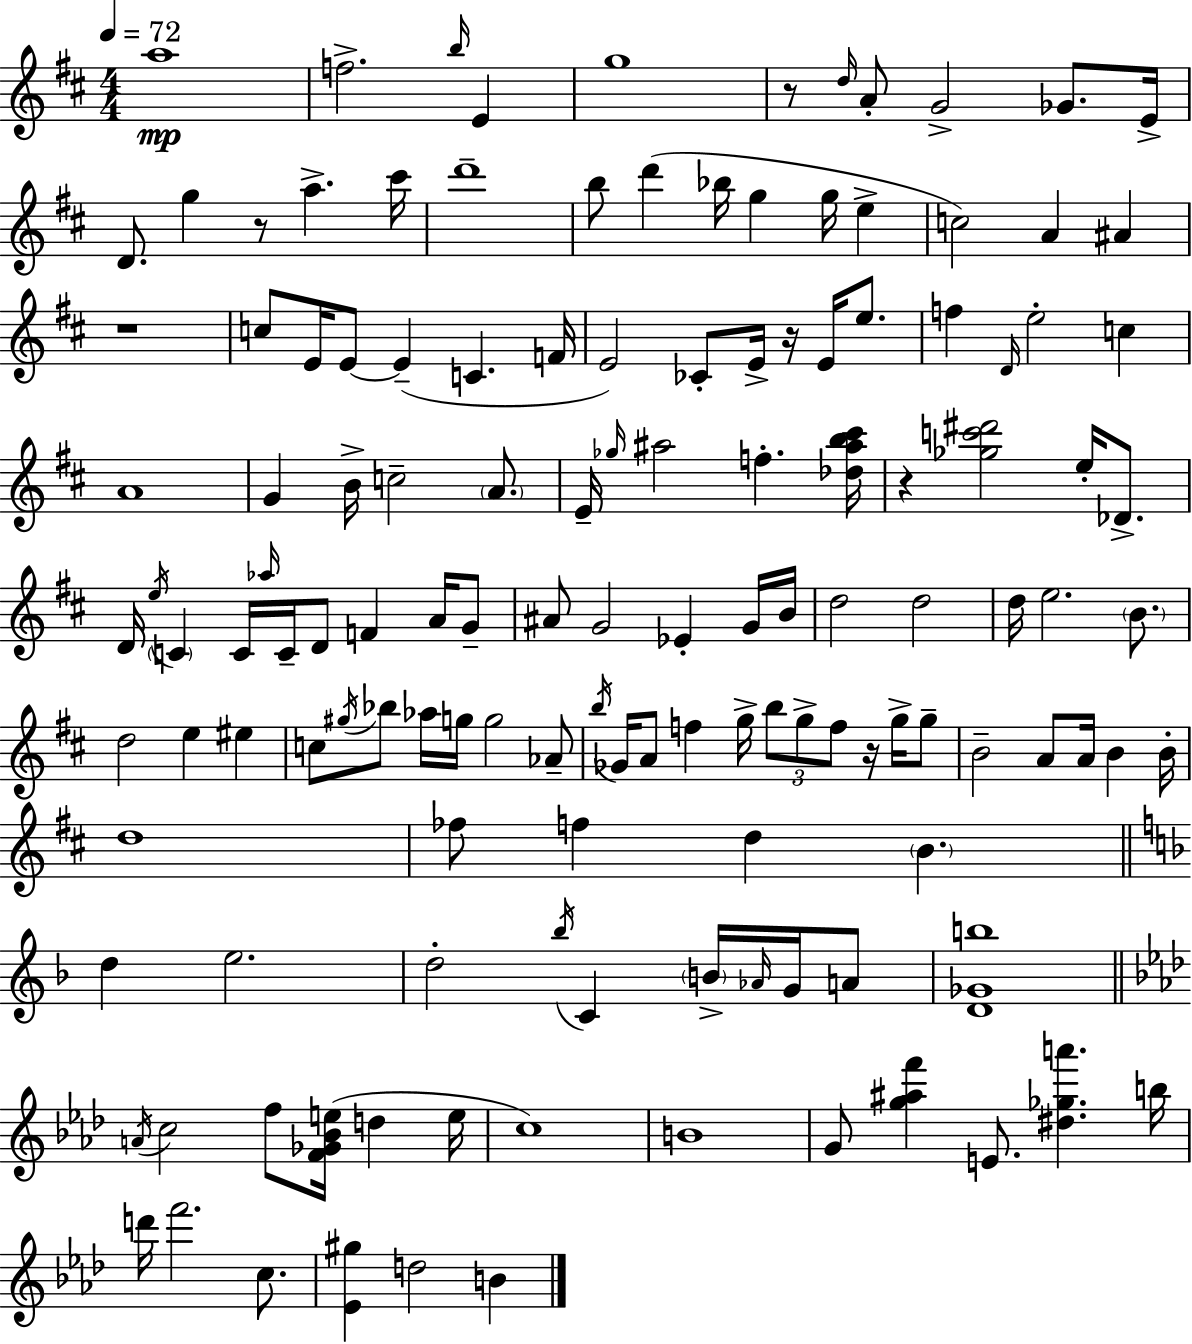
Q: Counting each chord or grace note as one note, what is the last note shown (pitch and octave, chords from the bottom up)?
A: B4